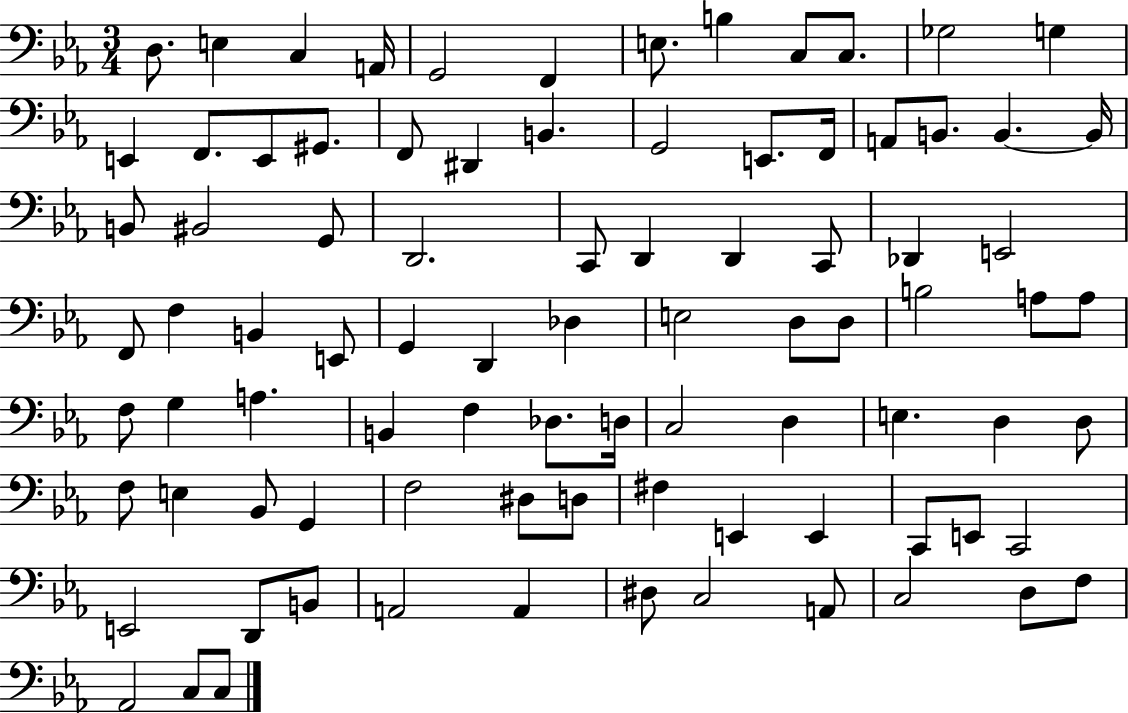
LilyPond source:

{
  \clef bass
  \numericTimeSignature
  \time 3/4
  \key ees \major
  d8. e4 c4 a,16 | g,2 f,4 | e8. b4 c8 c8. | ges2 g4 | \break e,4 f,8. e,8 gis,8. | f,8 dis,4 b,4. | g,2 e,8. f,16 | a,8 b,8. b,4.~ b,16 | \break b,8 bis,2 g,8 | d,2. | c,8 d,4 d,4 c,8 | des,4 e,2 | \break f,8 f4 b,4 e,8 | g,4 d,4 des4 | e2 d8 d8 | b2 a8 a8 | \break f8 g4 a4. | b,4 f4 des8. d16 | c2 d4 | e4. d4 d8 | \break f8 e4 bes,8 g,4 | f2 dis8 d8 | fis4 e,4 e,4 | c,8 e,8 c,2 | \break e,2 d,8 b,8 | a,2 a,4 | dis8 c2 a,8 | c2 d8 f8 | \break aes,2 c8 c8 | \bar "|."
}